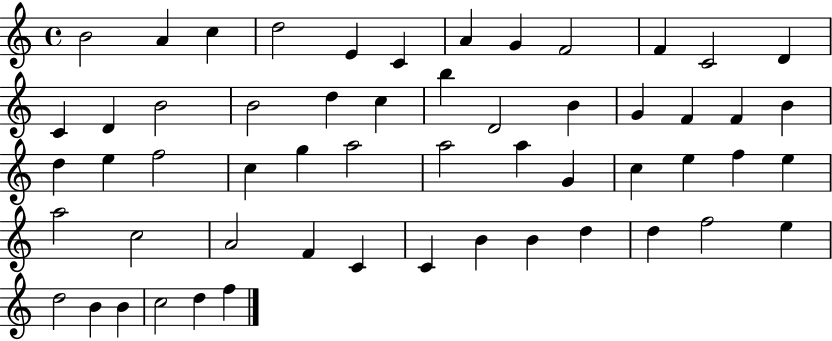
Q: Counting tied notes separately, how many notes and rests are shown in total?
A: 56